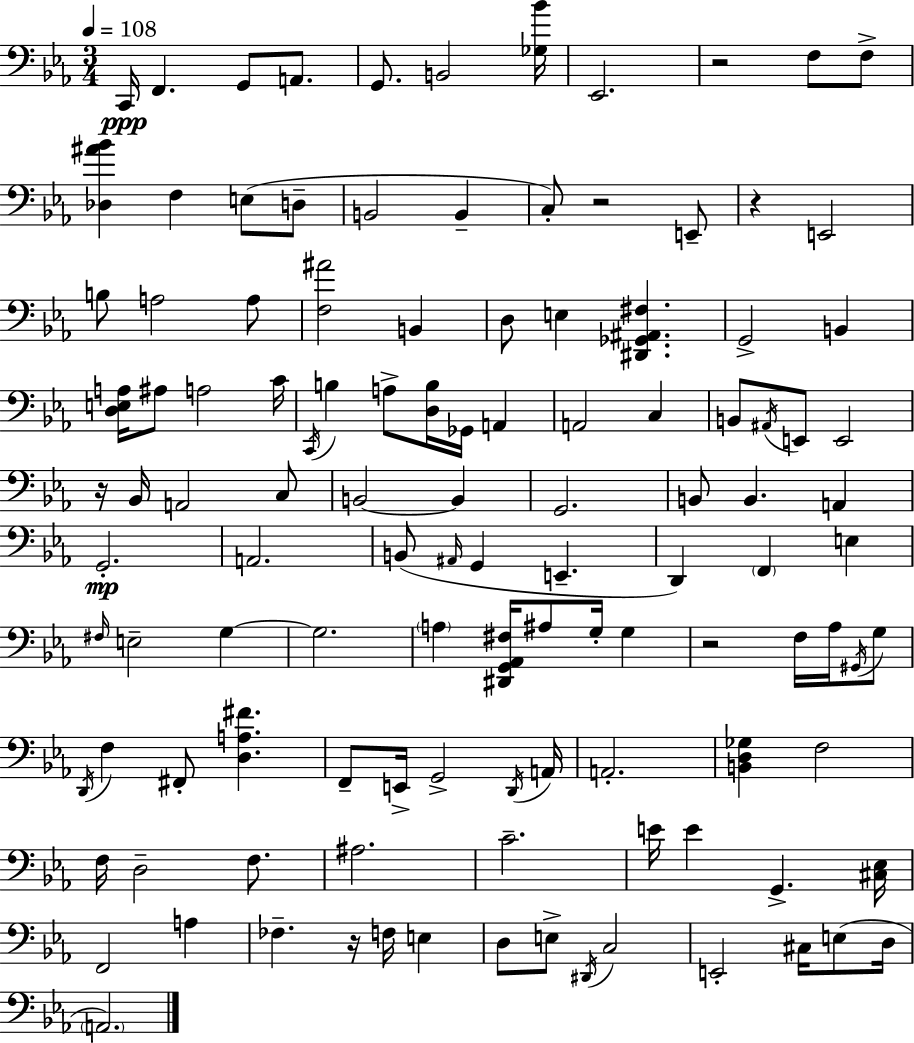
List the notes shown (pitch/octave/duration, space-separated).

C2/s F2/q. G2/e A2/e. G2/e. B2/h [Gb3,Bb4]/s Eb2/h. R/h F3/e F3/e [Db3,A#4,Bb4]/q F3/q E3/e D3/e B2/h B2/q C3/e R/h E2/e R/q E2/h B3/e A3/h A3/e [F3,A#4]/h B2/q D3/e E3/q [D#2,Gb2,A#2,F#3]/q. G2/h B2/q [D3,E3,A3]/s A#3/e A3/h C4/s {C2/s} B3/q A3/e [D3,B3]/s Gb2/s A2/q A2/h C3/q B2/e {A#2/s} E2/e E2/h R/s Bb2/s A2/h C3/e B2/h B2/q G2/h. B2/e B2/q. A2/q G2/h. A2/h. B2/e {A#2/s} G2/q E2/q. D2/q F2/q E3/q {F#3/s} E3/h G3/q G3/h. A3/q [D#2,G2,Ab2,F#3]/s A#3/e G3/s G3/q R/h F3/s Ab3/s {G#2/s} G3/e {D2/s} F3/q F#2/e [D3,A3,F#4]/q. F2/e E2/s G2/h {D2/s} A2/s A2/h. [B2,D3,Gb3]/q F3/h F3/s D3/h F3/e. A#3/h. C4/h. E4/s E4/q G2/q. [C#3,Eb3]/s F2/h A3/q Fb3/q. R/s F3/s E3/q D3/e E3/e {D#2/s} C3/h E2/h C#3/s E3/e D3/s A2/h.